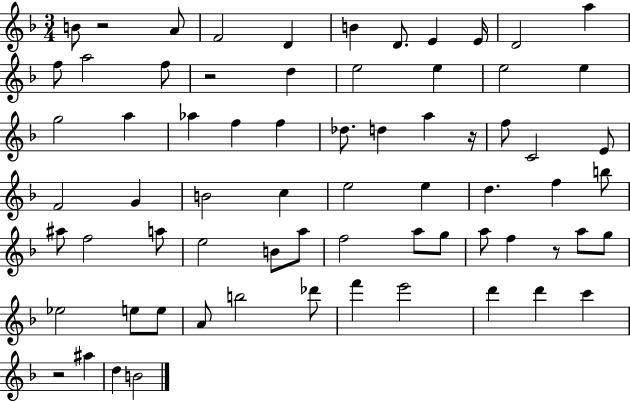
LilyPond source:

{
  \clef treble
  \numericTimeSignature
  \time 3/4
  \key f \major
  b'8 r2 a'8 | f'2 d'4 | b'4 d'8. e'4 e'16 | d'2 a''4 | \break f''8 a''2 f''8 | r2 d''4 | e''2 e''4 | e''2 e''4 | \break g''2 a''4 | aes''4 f''4 f''4 | des''8. d''4 a''4 r16 | f''8 c'2 e'8 | \break f'2 g'4 | b'2 c''4 | e''2 e''4 | d''4. f''4 b''8 | \break ais''8 f''2 a''8 | e''2 b'8 a''8 | f''2 a''8 g''8 | a''8 f''4 r8 a''8 g''8 | \break ees''2 e''8 e''8 | a'8 b''2 des'''8 | f'''4 e'''2 | d'''4 d'''4 c'''4 | \break r2 ais''4 | d''4 b'2 | \bar "|."
}